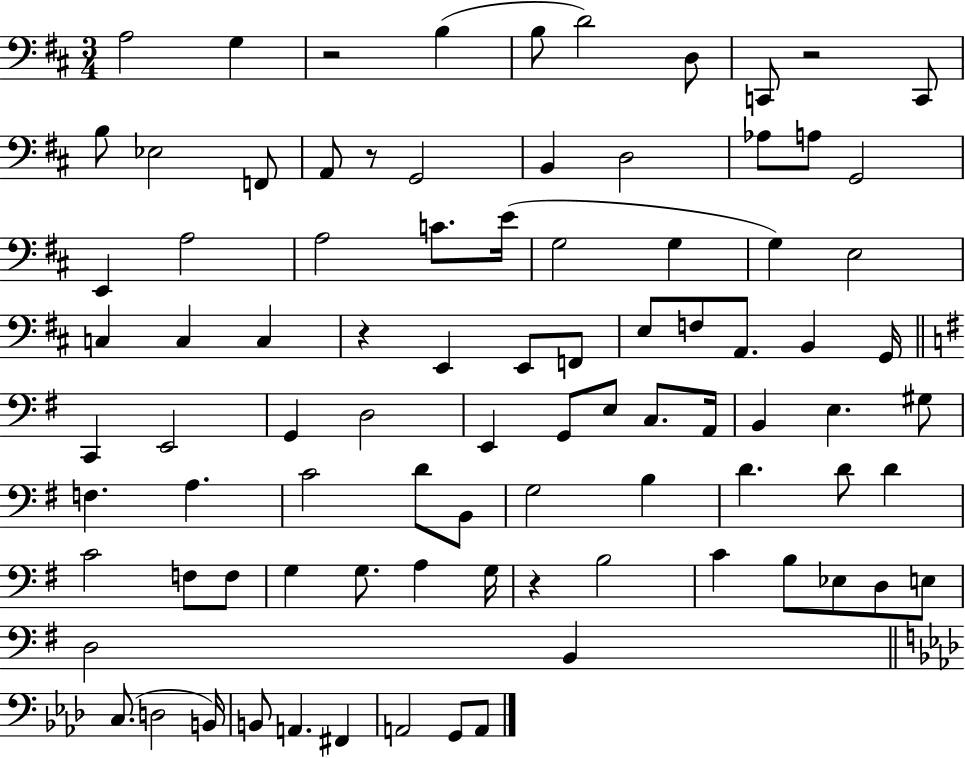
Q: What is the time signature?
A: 3/4